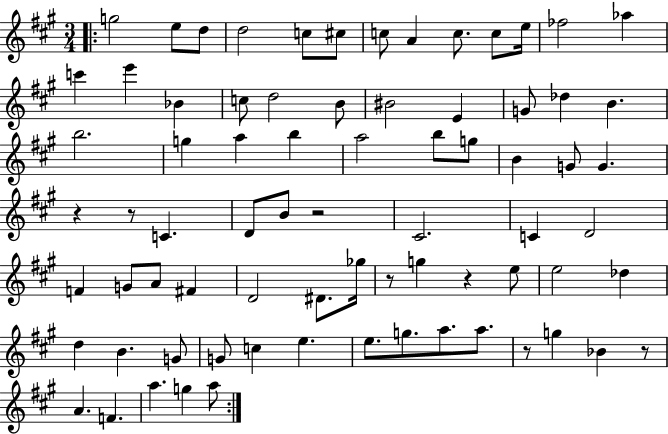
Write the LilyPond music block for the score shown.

{
  \clef treble
  \numericTimeSignature
  \time 3/4
  \key a \major
  \repeat volta 2 { \bar ".|:" g''2 e''8 d''8 | d''2 c''8 cis''8 | c''8 a'4 c''8. c''8 e''16 | fes''2 aes''4 | \break c'''4 e'''4 bes'4 | c''8 d''2 b'8 | bis'2 e'4 | g'8 des''4 b'4. | \break b''2. | g''4 a''4 b''4 | a''2 b''8 g''8 | b'4 g'8 g'4. | \break r4 r8 c'4. | d'8 b'8 r2 | cis'2. | c'4 d'2 | \break f'4 g'8 a'8 fis'4 | d'2 dis'8. ges''16 | r8 g''4 r4 e''8 | e''2 des''4 | \break d''4 b'4. g'8 | g'8 c''4 e''4. | e''8. g''8. a''8. a''8. | r8 g''4 bes'4 r8 | \break a'4. f'4. | a''4. g''4 a''8 | }
}